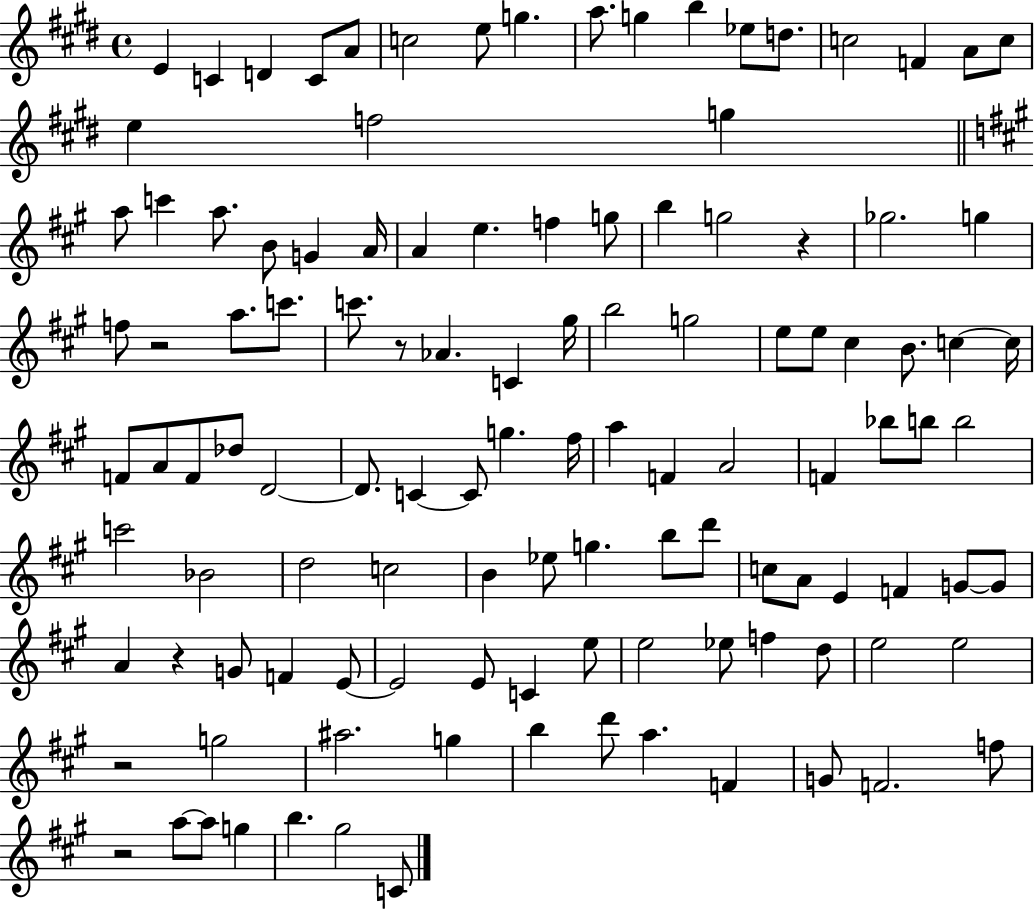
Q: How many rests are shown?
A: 6